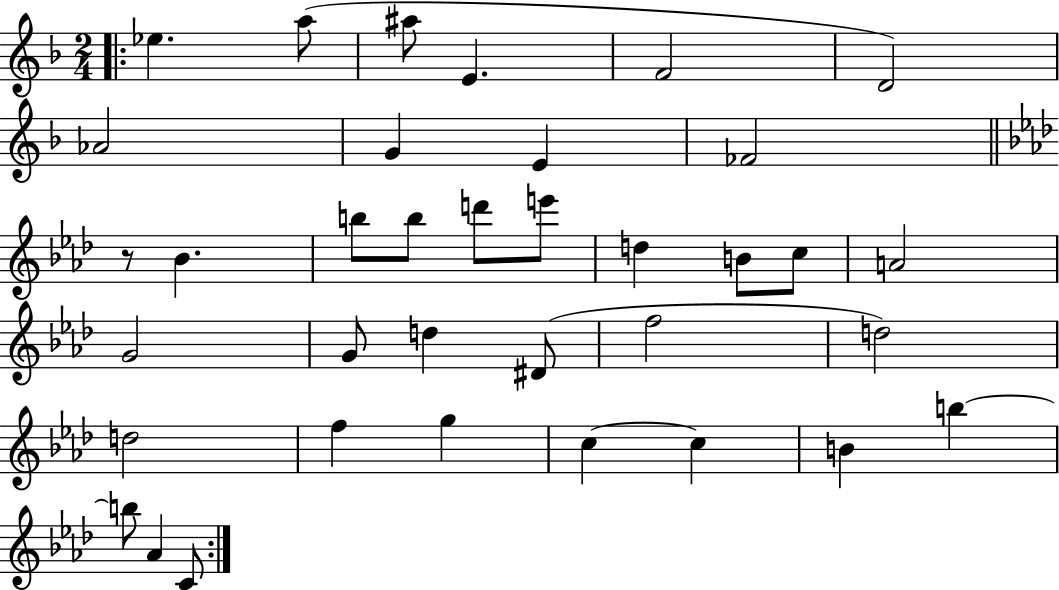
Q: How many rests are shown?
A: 1